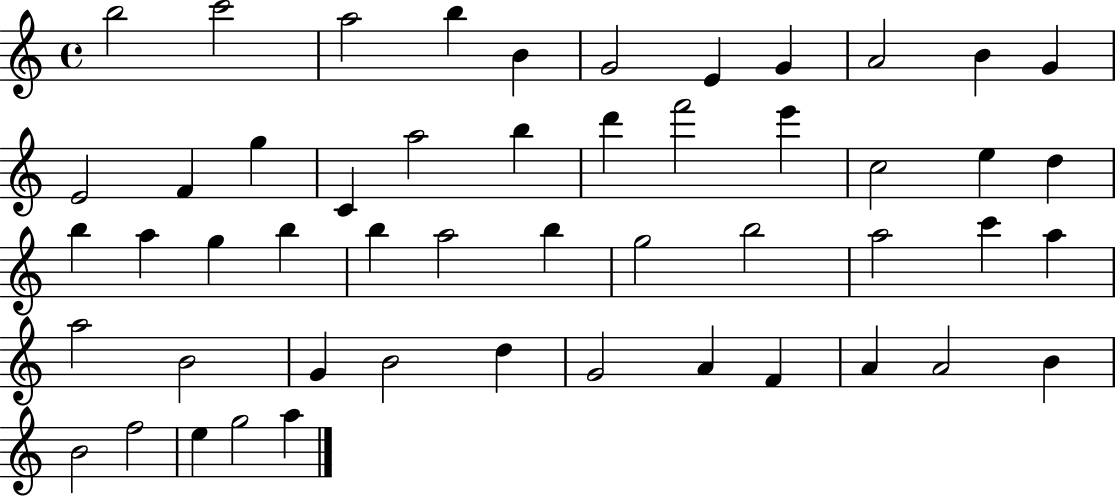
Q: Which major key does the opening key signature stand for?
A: C major